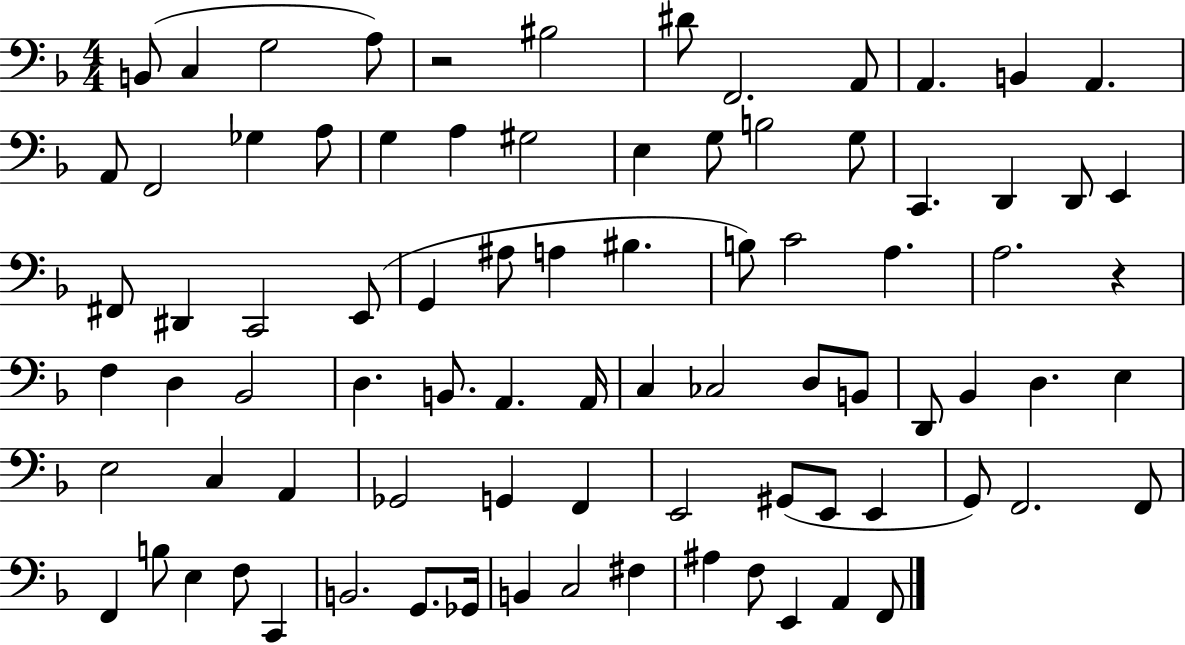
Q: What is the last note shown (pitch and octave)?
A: F2